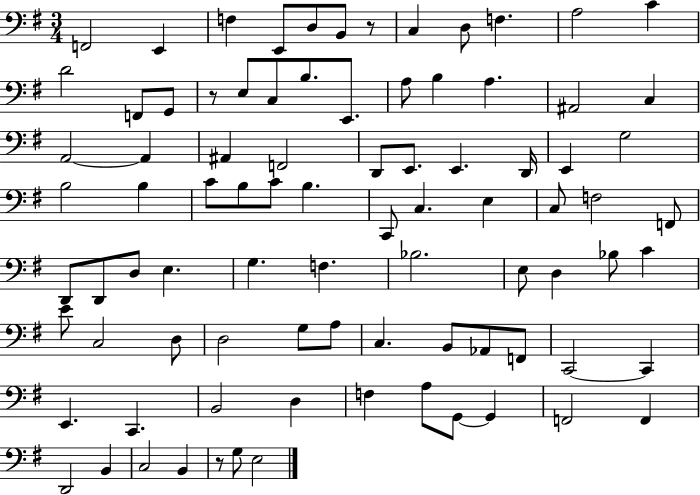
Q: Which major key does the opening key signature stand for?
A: G major